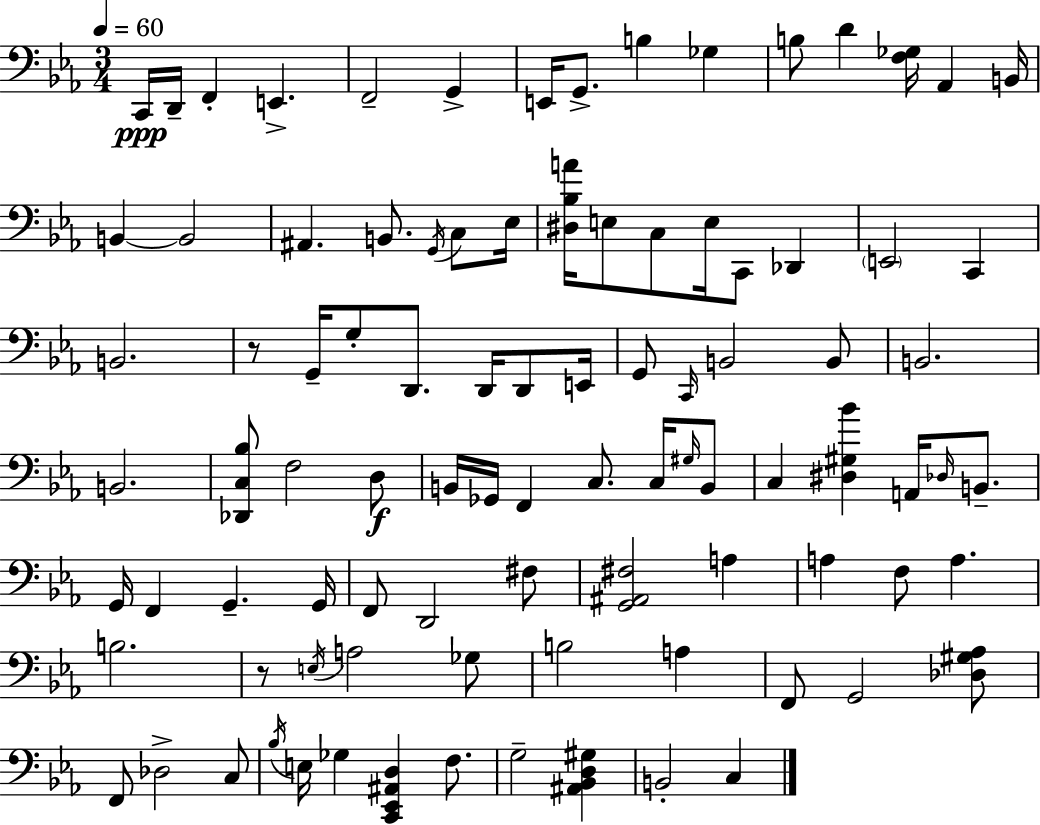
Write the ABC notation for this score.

X:1
T:
M:3/4
L:1/8
Q:1/4=60
K:Eb clef=bass
!ppp!C,,/2 !tenuto!D,,/2 .F,,2 !accent!=E,,3 | !tenuto!F,,4 !accent!G,,2 | =E,,/2 !accent!G,,3/2 =B,2 _G,2 | =B, D2 [F,_G,]/2 A,,2 =B,,/2 |
=B,,2- =B,,4 | ^A,,3 =B,,3/2 {/G,,/2} C, E,/2 | [^D,B,=A]/2 =E, C, =E,/2 C,, _D,,2 | =E,,4 C,,2 |
=B,,6 | z !tenuto!G,,/2 .G, D,,3/2 D,,/2 D,, =E,,/2 | G,, {C,,/2} =B,,4 =B,, | =B,,6 |
=B,,6 | [_D,,C,B,] F,4 !f!=D, | =B,,/2 _G,,/2 F,,2 C,3/2 C,/2 {^G,/2} =B,, | C,2 [^D,^G,B]2 =A,,/2 {_D,/2} !tenuto!=B,,3/2 |
G,,/2 F,,2 !tenuto!G,,3 G,,/2 | F,, D,,4 ^F, | [G,,^A,,^F,]4 =A,2 | =A,2 F, =A,3 |
=B,6 | z {/=E,/2} =A,4 _G, | =B,4 =A,2 | F,, G,,4 [_D,^G,A,] |
F,, !accent!_D,4 C, | {/B,/2} =E,/2 _G,2 [C,,_E,,^A,,D,]2 F,3/2 | !tenuto!G,4 [^A,,B,,D,^G,]2 | .=B,,4 C,2 |]